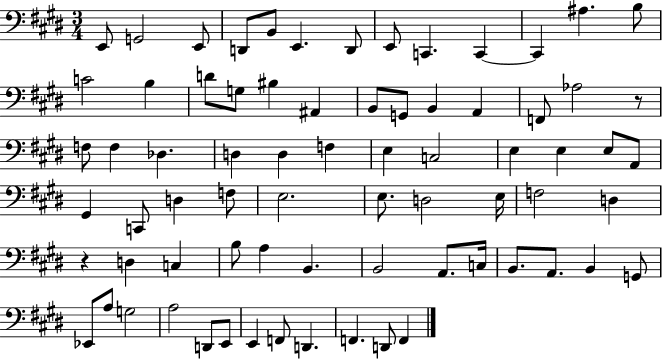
X:1
T:
M:3/4
L:1/8
K:E clef=bass
E,, =G,,4 E,, | =D,, B,, E,,3 =D,, | E,, =C,,3 =C,,2- | =C,,2 ^A,3 B, |
=C4 B,2 | =D =G, ^B,2 ^A,,2 | B,, =G,, B,,2 A,,2 | =F,, _A,4 z |
=F, =F,2 _D,3 | =D,2 =D,2 =F,2 | E,2 =C,4 | E,2 E,2 E, A,, |
G,,2 =C,, =D,2 =F, | E,6 | E,3/2 =D,4 E,/2 | =F,4 =D,2 |
z2 =D,2 =C,2 | B, A,2 B,,3 | B,,4 A,,3/2 =C,/2 | B,,3/2 A,,3/2 B,,2 =G,, |
_E,, A, =G,4 | A,4 =D,, E,, | E,,2 =F,, =D,,3 | =F,,3 =D,, =F,,2 |]